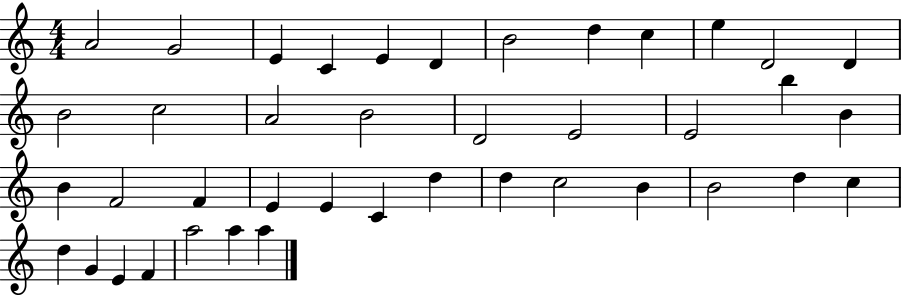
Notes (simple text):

A4/h G4/h E4/q C4/q E4/q D4/q B4/h D5/q C5/q E5/q D4/h D4/q B4/h C5/h A4/h B4/h D4/h E4/h E4/h B5/q B4/q B4/q F4/h F4/q E4/q E4/q C4/q D5/q D5/q C5/h B4/q B4/h D5/q C5/q D5/q G4/q E4/q F4/q A5/h A5/q A5/q